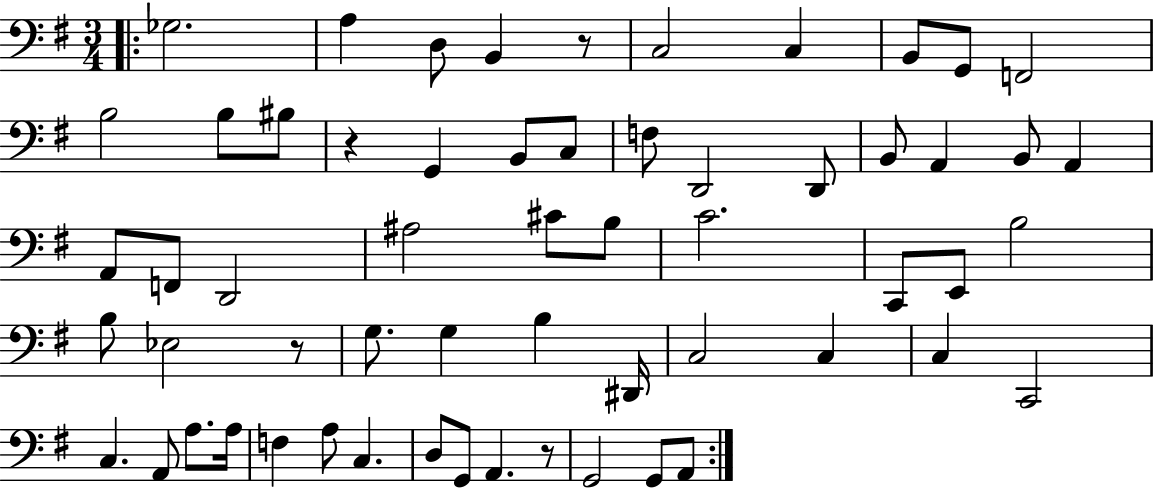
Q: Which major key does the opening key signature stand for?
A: G major